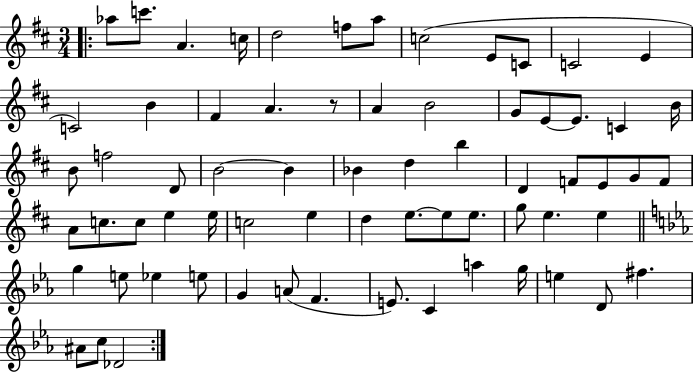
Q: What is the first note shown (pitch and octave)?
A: Ab5